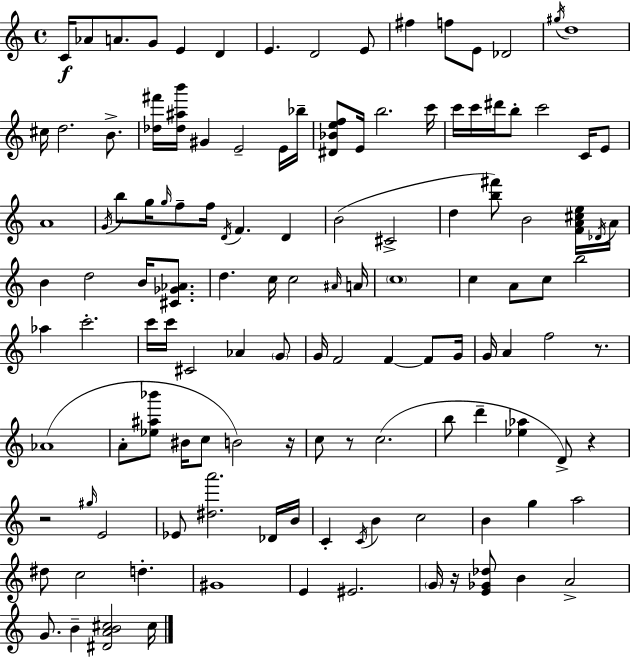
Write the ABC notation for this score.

X:1
T:
M:C
L:1/8
K:Am
!f!C/2 _A =A3/2 G E2 D2 | E3 D4 E | ^f2 =f E _D4 | {/^g/2} d8 |
^c/2 d6 !accent!B3/2 | [_d^f']/2 [_d^ab']/2 ^G2 !tenuto!E4 E/2 !tenuto!_b/2 | [^D_Bef] E/2 =b6 c'/2 | c'/2 c'/2 ^d'/2 .b c'4 C/2 E |
A8 | {/G/2} b g/2 {g/2} !tenuto!f f/2 {/D/2} F3 D2 | (B4 !accent!^C4 | d2 [b^f']) B4 [=FA^ce]/2 {/_D/2} A/2 |
B2 d4 B/2 [^C_G_A]3/2 | d3 c/2 c4 {^A/2} =A/2 | c8 | c2 A c b4 |
_a2 .c'6 | c'/2 c'/2 ^C4 _A2 G | G/2 F4 F2- F G/2 | G/2 A2 f4 z3/2 |
(_A8 | .A [_e^a_b'] ^B/2 c =B4) z/2 | c z (c6 | b !tenuto!d'2 [_e_a]2 !accent!D) z2 |
z4 {^g/2} E4 | _E [^da']6 _D/2 B/2 | .C2 {/C/2} B2 c4 | B2 g2 a4 |
^d c4 .=d3 | ^G8 | E2 ^E6 | G/2 z/2 [E_G_d] B2 !accent!A4 |
G3/2 !tenuto!B2 [^DAB^c]4 ^c/2 |]